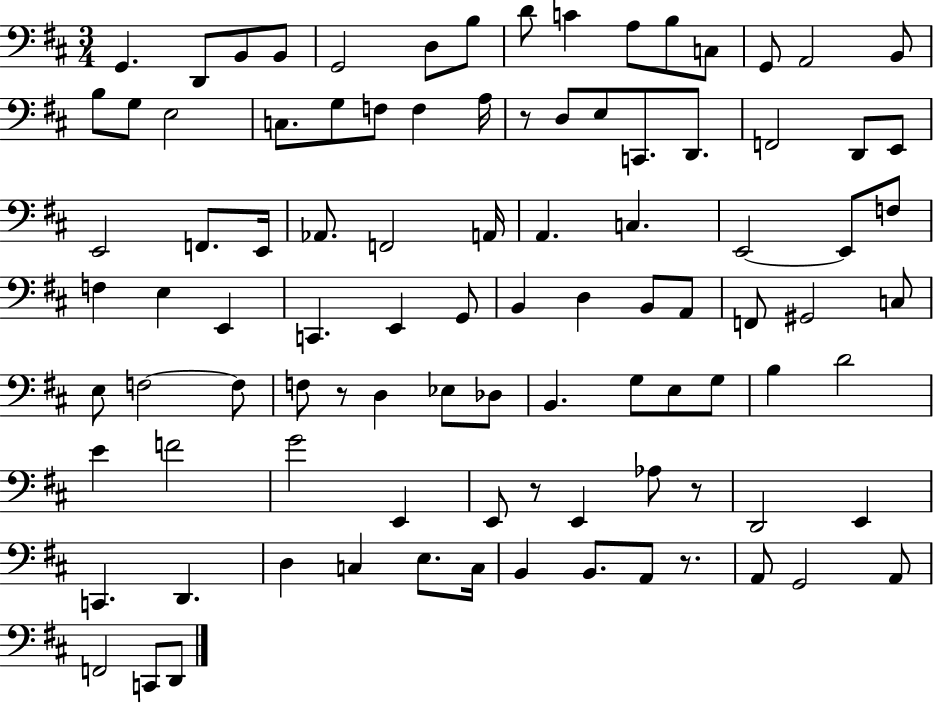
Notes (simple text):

G2/q. D2/e B2/e B2/e G2/h D3/e B3/e D4/e C4/q A3/e B3/e C3/e G2/e A2/h B2/e B3/e G3/e E3/h C3/e. G3/e F3/e F3/q A3/s R/e D3/e E3/e C2/e. D2/e. F2/h D2/e E2/e E2/h F2/e. E2/s Ab2/e. F2/h A2/s A2/q. C3/q. E2/h E2/e F3/e F3/q E3/q E2/q C2/q. E2/q G2/e B2/q D3/q B2/e A2/e F2/e G#2/h C3/e E3/e F3/h F3/e F3/e R/e D3/q Eb3/e Db3/e B2/q. G3/e E3/e G3/e B3/q D4/h E4/q F4/h G4/h E2/q E2/e R/e E2/q Ab3/e R/e D2/h E2/q C2/q. D2/q. D3/q C3/q E3/e. C3/s B2/q B2/e. A2/e R/e. A2/e G2/h A2/e F2/h C2/e D2/e